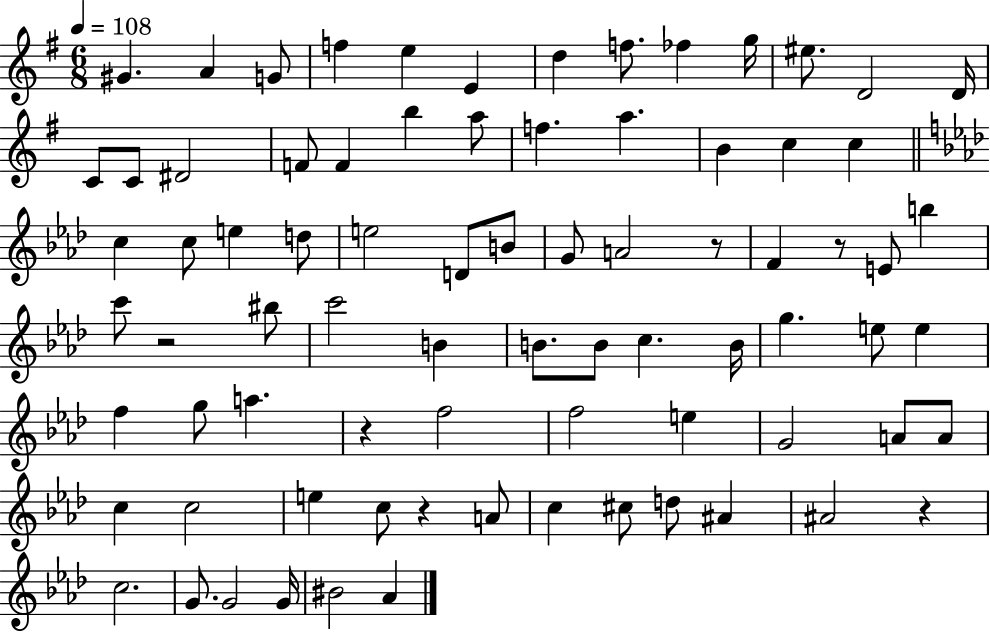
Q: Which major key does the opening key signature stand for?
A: G major